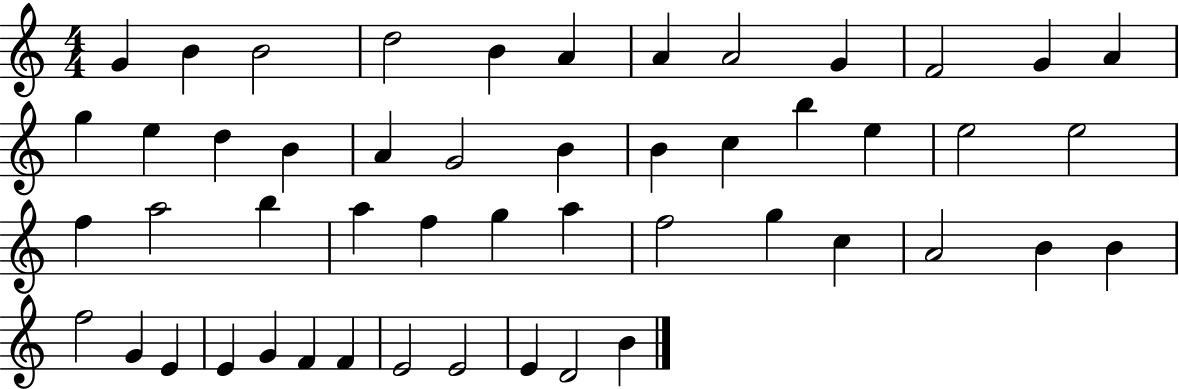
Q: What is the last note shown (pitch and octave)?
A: B4